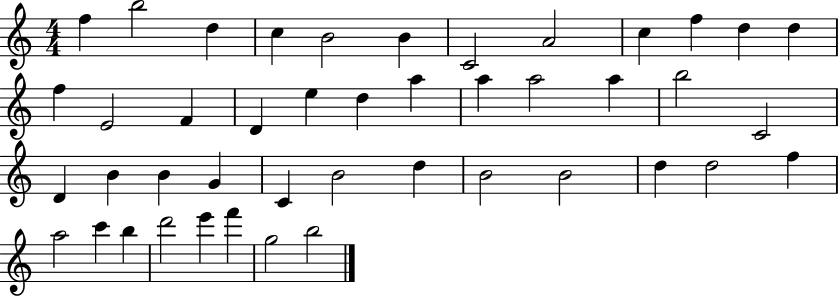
{
  \clef treble
  \numericTimeSignature
  \time 4/4
  \key c \major
  f''4 b''2 d''4 | c''4 b'2 b'4 | c'2 a'2 | c''4 f''4 d''4 d''4 | \break f''4 e'2 f'4 | d'4 e''4 d''4 a''4 | a''4 a''2 a''4 | b''2 c'2 | \break d'4 b'4 b'4 g'4 | c'4 b'2 d''4 | b'2 b'2 | d''4 d''2 f''4 | \break a''2 c'''4 b''4 | d'''2 e'''4 f'''4 | g''2 b''2 | \bar "|."
}